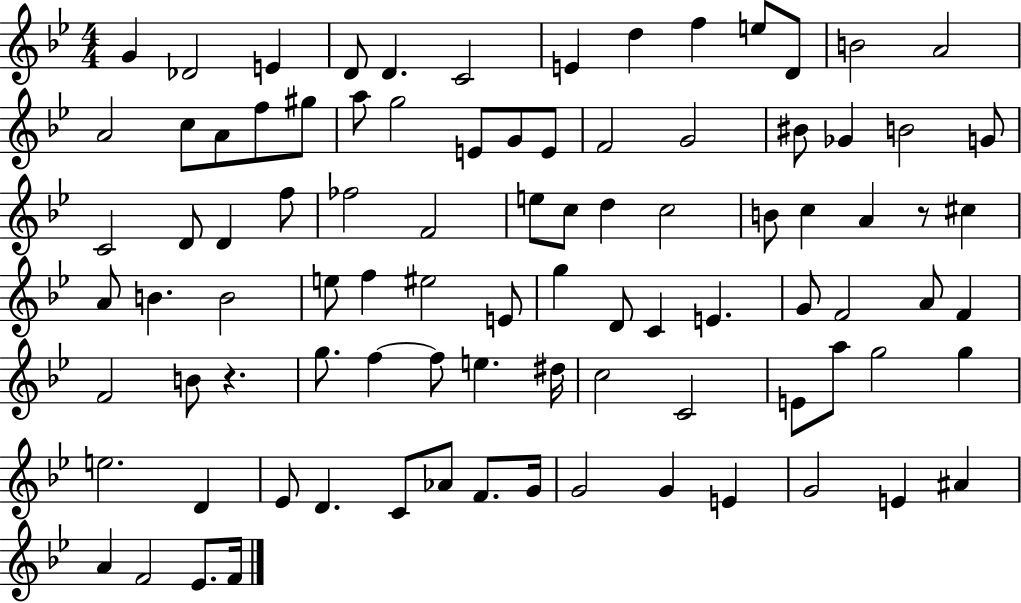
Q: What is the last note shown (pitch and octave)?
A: F4